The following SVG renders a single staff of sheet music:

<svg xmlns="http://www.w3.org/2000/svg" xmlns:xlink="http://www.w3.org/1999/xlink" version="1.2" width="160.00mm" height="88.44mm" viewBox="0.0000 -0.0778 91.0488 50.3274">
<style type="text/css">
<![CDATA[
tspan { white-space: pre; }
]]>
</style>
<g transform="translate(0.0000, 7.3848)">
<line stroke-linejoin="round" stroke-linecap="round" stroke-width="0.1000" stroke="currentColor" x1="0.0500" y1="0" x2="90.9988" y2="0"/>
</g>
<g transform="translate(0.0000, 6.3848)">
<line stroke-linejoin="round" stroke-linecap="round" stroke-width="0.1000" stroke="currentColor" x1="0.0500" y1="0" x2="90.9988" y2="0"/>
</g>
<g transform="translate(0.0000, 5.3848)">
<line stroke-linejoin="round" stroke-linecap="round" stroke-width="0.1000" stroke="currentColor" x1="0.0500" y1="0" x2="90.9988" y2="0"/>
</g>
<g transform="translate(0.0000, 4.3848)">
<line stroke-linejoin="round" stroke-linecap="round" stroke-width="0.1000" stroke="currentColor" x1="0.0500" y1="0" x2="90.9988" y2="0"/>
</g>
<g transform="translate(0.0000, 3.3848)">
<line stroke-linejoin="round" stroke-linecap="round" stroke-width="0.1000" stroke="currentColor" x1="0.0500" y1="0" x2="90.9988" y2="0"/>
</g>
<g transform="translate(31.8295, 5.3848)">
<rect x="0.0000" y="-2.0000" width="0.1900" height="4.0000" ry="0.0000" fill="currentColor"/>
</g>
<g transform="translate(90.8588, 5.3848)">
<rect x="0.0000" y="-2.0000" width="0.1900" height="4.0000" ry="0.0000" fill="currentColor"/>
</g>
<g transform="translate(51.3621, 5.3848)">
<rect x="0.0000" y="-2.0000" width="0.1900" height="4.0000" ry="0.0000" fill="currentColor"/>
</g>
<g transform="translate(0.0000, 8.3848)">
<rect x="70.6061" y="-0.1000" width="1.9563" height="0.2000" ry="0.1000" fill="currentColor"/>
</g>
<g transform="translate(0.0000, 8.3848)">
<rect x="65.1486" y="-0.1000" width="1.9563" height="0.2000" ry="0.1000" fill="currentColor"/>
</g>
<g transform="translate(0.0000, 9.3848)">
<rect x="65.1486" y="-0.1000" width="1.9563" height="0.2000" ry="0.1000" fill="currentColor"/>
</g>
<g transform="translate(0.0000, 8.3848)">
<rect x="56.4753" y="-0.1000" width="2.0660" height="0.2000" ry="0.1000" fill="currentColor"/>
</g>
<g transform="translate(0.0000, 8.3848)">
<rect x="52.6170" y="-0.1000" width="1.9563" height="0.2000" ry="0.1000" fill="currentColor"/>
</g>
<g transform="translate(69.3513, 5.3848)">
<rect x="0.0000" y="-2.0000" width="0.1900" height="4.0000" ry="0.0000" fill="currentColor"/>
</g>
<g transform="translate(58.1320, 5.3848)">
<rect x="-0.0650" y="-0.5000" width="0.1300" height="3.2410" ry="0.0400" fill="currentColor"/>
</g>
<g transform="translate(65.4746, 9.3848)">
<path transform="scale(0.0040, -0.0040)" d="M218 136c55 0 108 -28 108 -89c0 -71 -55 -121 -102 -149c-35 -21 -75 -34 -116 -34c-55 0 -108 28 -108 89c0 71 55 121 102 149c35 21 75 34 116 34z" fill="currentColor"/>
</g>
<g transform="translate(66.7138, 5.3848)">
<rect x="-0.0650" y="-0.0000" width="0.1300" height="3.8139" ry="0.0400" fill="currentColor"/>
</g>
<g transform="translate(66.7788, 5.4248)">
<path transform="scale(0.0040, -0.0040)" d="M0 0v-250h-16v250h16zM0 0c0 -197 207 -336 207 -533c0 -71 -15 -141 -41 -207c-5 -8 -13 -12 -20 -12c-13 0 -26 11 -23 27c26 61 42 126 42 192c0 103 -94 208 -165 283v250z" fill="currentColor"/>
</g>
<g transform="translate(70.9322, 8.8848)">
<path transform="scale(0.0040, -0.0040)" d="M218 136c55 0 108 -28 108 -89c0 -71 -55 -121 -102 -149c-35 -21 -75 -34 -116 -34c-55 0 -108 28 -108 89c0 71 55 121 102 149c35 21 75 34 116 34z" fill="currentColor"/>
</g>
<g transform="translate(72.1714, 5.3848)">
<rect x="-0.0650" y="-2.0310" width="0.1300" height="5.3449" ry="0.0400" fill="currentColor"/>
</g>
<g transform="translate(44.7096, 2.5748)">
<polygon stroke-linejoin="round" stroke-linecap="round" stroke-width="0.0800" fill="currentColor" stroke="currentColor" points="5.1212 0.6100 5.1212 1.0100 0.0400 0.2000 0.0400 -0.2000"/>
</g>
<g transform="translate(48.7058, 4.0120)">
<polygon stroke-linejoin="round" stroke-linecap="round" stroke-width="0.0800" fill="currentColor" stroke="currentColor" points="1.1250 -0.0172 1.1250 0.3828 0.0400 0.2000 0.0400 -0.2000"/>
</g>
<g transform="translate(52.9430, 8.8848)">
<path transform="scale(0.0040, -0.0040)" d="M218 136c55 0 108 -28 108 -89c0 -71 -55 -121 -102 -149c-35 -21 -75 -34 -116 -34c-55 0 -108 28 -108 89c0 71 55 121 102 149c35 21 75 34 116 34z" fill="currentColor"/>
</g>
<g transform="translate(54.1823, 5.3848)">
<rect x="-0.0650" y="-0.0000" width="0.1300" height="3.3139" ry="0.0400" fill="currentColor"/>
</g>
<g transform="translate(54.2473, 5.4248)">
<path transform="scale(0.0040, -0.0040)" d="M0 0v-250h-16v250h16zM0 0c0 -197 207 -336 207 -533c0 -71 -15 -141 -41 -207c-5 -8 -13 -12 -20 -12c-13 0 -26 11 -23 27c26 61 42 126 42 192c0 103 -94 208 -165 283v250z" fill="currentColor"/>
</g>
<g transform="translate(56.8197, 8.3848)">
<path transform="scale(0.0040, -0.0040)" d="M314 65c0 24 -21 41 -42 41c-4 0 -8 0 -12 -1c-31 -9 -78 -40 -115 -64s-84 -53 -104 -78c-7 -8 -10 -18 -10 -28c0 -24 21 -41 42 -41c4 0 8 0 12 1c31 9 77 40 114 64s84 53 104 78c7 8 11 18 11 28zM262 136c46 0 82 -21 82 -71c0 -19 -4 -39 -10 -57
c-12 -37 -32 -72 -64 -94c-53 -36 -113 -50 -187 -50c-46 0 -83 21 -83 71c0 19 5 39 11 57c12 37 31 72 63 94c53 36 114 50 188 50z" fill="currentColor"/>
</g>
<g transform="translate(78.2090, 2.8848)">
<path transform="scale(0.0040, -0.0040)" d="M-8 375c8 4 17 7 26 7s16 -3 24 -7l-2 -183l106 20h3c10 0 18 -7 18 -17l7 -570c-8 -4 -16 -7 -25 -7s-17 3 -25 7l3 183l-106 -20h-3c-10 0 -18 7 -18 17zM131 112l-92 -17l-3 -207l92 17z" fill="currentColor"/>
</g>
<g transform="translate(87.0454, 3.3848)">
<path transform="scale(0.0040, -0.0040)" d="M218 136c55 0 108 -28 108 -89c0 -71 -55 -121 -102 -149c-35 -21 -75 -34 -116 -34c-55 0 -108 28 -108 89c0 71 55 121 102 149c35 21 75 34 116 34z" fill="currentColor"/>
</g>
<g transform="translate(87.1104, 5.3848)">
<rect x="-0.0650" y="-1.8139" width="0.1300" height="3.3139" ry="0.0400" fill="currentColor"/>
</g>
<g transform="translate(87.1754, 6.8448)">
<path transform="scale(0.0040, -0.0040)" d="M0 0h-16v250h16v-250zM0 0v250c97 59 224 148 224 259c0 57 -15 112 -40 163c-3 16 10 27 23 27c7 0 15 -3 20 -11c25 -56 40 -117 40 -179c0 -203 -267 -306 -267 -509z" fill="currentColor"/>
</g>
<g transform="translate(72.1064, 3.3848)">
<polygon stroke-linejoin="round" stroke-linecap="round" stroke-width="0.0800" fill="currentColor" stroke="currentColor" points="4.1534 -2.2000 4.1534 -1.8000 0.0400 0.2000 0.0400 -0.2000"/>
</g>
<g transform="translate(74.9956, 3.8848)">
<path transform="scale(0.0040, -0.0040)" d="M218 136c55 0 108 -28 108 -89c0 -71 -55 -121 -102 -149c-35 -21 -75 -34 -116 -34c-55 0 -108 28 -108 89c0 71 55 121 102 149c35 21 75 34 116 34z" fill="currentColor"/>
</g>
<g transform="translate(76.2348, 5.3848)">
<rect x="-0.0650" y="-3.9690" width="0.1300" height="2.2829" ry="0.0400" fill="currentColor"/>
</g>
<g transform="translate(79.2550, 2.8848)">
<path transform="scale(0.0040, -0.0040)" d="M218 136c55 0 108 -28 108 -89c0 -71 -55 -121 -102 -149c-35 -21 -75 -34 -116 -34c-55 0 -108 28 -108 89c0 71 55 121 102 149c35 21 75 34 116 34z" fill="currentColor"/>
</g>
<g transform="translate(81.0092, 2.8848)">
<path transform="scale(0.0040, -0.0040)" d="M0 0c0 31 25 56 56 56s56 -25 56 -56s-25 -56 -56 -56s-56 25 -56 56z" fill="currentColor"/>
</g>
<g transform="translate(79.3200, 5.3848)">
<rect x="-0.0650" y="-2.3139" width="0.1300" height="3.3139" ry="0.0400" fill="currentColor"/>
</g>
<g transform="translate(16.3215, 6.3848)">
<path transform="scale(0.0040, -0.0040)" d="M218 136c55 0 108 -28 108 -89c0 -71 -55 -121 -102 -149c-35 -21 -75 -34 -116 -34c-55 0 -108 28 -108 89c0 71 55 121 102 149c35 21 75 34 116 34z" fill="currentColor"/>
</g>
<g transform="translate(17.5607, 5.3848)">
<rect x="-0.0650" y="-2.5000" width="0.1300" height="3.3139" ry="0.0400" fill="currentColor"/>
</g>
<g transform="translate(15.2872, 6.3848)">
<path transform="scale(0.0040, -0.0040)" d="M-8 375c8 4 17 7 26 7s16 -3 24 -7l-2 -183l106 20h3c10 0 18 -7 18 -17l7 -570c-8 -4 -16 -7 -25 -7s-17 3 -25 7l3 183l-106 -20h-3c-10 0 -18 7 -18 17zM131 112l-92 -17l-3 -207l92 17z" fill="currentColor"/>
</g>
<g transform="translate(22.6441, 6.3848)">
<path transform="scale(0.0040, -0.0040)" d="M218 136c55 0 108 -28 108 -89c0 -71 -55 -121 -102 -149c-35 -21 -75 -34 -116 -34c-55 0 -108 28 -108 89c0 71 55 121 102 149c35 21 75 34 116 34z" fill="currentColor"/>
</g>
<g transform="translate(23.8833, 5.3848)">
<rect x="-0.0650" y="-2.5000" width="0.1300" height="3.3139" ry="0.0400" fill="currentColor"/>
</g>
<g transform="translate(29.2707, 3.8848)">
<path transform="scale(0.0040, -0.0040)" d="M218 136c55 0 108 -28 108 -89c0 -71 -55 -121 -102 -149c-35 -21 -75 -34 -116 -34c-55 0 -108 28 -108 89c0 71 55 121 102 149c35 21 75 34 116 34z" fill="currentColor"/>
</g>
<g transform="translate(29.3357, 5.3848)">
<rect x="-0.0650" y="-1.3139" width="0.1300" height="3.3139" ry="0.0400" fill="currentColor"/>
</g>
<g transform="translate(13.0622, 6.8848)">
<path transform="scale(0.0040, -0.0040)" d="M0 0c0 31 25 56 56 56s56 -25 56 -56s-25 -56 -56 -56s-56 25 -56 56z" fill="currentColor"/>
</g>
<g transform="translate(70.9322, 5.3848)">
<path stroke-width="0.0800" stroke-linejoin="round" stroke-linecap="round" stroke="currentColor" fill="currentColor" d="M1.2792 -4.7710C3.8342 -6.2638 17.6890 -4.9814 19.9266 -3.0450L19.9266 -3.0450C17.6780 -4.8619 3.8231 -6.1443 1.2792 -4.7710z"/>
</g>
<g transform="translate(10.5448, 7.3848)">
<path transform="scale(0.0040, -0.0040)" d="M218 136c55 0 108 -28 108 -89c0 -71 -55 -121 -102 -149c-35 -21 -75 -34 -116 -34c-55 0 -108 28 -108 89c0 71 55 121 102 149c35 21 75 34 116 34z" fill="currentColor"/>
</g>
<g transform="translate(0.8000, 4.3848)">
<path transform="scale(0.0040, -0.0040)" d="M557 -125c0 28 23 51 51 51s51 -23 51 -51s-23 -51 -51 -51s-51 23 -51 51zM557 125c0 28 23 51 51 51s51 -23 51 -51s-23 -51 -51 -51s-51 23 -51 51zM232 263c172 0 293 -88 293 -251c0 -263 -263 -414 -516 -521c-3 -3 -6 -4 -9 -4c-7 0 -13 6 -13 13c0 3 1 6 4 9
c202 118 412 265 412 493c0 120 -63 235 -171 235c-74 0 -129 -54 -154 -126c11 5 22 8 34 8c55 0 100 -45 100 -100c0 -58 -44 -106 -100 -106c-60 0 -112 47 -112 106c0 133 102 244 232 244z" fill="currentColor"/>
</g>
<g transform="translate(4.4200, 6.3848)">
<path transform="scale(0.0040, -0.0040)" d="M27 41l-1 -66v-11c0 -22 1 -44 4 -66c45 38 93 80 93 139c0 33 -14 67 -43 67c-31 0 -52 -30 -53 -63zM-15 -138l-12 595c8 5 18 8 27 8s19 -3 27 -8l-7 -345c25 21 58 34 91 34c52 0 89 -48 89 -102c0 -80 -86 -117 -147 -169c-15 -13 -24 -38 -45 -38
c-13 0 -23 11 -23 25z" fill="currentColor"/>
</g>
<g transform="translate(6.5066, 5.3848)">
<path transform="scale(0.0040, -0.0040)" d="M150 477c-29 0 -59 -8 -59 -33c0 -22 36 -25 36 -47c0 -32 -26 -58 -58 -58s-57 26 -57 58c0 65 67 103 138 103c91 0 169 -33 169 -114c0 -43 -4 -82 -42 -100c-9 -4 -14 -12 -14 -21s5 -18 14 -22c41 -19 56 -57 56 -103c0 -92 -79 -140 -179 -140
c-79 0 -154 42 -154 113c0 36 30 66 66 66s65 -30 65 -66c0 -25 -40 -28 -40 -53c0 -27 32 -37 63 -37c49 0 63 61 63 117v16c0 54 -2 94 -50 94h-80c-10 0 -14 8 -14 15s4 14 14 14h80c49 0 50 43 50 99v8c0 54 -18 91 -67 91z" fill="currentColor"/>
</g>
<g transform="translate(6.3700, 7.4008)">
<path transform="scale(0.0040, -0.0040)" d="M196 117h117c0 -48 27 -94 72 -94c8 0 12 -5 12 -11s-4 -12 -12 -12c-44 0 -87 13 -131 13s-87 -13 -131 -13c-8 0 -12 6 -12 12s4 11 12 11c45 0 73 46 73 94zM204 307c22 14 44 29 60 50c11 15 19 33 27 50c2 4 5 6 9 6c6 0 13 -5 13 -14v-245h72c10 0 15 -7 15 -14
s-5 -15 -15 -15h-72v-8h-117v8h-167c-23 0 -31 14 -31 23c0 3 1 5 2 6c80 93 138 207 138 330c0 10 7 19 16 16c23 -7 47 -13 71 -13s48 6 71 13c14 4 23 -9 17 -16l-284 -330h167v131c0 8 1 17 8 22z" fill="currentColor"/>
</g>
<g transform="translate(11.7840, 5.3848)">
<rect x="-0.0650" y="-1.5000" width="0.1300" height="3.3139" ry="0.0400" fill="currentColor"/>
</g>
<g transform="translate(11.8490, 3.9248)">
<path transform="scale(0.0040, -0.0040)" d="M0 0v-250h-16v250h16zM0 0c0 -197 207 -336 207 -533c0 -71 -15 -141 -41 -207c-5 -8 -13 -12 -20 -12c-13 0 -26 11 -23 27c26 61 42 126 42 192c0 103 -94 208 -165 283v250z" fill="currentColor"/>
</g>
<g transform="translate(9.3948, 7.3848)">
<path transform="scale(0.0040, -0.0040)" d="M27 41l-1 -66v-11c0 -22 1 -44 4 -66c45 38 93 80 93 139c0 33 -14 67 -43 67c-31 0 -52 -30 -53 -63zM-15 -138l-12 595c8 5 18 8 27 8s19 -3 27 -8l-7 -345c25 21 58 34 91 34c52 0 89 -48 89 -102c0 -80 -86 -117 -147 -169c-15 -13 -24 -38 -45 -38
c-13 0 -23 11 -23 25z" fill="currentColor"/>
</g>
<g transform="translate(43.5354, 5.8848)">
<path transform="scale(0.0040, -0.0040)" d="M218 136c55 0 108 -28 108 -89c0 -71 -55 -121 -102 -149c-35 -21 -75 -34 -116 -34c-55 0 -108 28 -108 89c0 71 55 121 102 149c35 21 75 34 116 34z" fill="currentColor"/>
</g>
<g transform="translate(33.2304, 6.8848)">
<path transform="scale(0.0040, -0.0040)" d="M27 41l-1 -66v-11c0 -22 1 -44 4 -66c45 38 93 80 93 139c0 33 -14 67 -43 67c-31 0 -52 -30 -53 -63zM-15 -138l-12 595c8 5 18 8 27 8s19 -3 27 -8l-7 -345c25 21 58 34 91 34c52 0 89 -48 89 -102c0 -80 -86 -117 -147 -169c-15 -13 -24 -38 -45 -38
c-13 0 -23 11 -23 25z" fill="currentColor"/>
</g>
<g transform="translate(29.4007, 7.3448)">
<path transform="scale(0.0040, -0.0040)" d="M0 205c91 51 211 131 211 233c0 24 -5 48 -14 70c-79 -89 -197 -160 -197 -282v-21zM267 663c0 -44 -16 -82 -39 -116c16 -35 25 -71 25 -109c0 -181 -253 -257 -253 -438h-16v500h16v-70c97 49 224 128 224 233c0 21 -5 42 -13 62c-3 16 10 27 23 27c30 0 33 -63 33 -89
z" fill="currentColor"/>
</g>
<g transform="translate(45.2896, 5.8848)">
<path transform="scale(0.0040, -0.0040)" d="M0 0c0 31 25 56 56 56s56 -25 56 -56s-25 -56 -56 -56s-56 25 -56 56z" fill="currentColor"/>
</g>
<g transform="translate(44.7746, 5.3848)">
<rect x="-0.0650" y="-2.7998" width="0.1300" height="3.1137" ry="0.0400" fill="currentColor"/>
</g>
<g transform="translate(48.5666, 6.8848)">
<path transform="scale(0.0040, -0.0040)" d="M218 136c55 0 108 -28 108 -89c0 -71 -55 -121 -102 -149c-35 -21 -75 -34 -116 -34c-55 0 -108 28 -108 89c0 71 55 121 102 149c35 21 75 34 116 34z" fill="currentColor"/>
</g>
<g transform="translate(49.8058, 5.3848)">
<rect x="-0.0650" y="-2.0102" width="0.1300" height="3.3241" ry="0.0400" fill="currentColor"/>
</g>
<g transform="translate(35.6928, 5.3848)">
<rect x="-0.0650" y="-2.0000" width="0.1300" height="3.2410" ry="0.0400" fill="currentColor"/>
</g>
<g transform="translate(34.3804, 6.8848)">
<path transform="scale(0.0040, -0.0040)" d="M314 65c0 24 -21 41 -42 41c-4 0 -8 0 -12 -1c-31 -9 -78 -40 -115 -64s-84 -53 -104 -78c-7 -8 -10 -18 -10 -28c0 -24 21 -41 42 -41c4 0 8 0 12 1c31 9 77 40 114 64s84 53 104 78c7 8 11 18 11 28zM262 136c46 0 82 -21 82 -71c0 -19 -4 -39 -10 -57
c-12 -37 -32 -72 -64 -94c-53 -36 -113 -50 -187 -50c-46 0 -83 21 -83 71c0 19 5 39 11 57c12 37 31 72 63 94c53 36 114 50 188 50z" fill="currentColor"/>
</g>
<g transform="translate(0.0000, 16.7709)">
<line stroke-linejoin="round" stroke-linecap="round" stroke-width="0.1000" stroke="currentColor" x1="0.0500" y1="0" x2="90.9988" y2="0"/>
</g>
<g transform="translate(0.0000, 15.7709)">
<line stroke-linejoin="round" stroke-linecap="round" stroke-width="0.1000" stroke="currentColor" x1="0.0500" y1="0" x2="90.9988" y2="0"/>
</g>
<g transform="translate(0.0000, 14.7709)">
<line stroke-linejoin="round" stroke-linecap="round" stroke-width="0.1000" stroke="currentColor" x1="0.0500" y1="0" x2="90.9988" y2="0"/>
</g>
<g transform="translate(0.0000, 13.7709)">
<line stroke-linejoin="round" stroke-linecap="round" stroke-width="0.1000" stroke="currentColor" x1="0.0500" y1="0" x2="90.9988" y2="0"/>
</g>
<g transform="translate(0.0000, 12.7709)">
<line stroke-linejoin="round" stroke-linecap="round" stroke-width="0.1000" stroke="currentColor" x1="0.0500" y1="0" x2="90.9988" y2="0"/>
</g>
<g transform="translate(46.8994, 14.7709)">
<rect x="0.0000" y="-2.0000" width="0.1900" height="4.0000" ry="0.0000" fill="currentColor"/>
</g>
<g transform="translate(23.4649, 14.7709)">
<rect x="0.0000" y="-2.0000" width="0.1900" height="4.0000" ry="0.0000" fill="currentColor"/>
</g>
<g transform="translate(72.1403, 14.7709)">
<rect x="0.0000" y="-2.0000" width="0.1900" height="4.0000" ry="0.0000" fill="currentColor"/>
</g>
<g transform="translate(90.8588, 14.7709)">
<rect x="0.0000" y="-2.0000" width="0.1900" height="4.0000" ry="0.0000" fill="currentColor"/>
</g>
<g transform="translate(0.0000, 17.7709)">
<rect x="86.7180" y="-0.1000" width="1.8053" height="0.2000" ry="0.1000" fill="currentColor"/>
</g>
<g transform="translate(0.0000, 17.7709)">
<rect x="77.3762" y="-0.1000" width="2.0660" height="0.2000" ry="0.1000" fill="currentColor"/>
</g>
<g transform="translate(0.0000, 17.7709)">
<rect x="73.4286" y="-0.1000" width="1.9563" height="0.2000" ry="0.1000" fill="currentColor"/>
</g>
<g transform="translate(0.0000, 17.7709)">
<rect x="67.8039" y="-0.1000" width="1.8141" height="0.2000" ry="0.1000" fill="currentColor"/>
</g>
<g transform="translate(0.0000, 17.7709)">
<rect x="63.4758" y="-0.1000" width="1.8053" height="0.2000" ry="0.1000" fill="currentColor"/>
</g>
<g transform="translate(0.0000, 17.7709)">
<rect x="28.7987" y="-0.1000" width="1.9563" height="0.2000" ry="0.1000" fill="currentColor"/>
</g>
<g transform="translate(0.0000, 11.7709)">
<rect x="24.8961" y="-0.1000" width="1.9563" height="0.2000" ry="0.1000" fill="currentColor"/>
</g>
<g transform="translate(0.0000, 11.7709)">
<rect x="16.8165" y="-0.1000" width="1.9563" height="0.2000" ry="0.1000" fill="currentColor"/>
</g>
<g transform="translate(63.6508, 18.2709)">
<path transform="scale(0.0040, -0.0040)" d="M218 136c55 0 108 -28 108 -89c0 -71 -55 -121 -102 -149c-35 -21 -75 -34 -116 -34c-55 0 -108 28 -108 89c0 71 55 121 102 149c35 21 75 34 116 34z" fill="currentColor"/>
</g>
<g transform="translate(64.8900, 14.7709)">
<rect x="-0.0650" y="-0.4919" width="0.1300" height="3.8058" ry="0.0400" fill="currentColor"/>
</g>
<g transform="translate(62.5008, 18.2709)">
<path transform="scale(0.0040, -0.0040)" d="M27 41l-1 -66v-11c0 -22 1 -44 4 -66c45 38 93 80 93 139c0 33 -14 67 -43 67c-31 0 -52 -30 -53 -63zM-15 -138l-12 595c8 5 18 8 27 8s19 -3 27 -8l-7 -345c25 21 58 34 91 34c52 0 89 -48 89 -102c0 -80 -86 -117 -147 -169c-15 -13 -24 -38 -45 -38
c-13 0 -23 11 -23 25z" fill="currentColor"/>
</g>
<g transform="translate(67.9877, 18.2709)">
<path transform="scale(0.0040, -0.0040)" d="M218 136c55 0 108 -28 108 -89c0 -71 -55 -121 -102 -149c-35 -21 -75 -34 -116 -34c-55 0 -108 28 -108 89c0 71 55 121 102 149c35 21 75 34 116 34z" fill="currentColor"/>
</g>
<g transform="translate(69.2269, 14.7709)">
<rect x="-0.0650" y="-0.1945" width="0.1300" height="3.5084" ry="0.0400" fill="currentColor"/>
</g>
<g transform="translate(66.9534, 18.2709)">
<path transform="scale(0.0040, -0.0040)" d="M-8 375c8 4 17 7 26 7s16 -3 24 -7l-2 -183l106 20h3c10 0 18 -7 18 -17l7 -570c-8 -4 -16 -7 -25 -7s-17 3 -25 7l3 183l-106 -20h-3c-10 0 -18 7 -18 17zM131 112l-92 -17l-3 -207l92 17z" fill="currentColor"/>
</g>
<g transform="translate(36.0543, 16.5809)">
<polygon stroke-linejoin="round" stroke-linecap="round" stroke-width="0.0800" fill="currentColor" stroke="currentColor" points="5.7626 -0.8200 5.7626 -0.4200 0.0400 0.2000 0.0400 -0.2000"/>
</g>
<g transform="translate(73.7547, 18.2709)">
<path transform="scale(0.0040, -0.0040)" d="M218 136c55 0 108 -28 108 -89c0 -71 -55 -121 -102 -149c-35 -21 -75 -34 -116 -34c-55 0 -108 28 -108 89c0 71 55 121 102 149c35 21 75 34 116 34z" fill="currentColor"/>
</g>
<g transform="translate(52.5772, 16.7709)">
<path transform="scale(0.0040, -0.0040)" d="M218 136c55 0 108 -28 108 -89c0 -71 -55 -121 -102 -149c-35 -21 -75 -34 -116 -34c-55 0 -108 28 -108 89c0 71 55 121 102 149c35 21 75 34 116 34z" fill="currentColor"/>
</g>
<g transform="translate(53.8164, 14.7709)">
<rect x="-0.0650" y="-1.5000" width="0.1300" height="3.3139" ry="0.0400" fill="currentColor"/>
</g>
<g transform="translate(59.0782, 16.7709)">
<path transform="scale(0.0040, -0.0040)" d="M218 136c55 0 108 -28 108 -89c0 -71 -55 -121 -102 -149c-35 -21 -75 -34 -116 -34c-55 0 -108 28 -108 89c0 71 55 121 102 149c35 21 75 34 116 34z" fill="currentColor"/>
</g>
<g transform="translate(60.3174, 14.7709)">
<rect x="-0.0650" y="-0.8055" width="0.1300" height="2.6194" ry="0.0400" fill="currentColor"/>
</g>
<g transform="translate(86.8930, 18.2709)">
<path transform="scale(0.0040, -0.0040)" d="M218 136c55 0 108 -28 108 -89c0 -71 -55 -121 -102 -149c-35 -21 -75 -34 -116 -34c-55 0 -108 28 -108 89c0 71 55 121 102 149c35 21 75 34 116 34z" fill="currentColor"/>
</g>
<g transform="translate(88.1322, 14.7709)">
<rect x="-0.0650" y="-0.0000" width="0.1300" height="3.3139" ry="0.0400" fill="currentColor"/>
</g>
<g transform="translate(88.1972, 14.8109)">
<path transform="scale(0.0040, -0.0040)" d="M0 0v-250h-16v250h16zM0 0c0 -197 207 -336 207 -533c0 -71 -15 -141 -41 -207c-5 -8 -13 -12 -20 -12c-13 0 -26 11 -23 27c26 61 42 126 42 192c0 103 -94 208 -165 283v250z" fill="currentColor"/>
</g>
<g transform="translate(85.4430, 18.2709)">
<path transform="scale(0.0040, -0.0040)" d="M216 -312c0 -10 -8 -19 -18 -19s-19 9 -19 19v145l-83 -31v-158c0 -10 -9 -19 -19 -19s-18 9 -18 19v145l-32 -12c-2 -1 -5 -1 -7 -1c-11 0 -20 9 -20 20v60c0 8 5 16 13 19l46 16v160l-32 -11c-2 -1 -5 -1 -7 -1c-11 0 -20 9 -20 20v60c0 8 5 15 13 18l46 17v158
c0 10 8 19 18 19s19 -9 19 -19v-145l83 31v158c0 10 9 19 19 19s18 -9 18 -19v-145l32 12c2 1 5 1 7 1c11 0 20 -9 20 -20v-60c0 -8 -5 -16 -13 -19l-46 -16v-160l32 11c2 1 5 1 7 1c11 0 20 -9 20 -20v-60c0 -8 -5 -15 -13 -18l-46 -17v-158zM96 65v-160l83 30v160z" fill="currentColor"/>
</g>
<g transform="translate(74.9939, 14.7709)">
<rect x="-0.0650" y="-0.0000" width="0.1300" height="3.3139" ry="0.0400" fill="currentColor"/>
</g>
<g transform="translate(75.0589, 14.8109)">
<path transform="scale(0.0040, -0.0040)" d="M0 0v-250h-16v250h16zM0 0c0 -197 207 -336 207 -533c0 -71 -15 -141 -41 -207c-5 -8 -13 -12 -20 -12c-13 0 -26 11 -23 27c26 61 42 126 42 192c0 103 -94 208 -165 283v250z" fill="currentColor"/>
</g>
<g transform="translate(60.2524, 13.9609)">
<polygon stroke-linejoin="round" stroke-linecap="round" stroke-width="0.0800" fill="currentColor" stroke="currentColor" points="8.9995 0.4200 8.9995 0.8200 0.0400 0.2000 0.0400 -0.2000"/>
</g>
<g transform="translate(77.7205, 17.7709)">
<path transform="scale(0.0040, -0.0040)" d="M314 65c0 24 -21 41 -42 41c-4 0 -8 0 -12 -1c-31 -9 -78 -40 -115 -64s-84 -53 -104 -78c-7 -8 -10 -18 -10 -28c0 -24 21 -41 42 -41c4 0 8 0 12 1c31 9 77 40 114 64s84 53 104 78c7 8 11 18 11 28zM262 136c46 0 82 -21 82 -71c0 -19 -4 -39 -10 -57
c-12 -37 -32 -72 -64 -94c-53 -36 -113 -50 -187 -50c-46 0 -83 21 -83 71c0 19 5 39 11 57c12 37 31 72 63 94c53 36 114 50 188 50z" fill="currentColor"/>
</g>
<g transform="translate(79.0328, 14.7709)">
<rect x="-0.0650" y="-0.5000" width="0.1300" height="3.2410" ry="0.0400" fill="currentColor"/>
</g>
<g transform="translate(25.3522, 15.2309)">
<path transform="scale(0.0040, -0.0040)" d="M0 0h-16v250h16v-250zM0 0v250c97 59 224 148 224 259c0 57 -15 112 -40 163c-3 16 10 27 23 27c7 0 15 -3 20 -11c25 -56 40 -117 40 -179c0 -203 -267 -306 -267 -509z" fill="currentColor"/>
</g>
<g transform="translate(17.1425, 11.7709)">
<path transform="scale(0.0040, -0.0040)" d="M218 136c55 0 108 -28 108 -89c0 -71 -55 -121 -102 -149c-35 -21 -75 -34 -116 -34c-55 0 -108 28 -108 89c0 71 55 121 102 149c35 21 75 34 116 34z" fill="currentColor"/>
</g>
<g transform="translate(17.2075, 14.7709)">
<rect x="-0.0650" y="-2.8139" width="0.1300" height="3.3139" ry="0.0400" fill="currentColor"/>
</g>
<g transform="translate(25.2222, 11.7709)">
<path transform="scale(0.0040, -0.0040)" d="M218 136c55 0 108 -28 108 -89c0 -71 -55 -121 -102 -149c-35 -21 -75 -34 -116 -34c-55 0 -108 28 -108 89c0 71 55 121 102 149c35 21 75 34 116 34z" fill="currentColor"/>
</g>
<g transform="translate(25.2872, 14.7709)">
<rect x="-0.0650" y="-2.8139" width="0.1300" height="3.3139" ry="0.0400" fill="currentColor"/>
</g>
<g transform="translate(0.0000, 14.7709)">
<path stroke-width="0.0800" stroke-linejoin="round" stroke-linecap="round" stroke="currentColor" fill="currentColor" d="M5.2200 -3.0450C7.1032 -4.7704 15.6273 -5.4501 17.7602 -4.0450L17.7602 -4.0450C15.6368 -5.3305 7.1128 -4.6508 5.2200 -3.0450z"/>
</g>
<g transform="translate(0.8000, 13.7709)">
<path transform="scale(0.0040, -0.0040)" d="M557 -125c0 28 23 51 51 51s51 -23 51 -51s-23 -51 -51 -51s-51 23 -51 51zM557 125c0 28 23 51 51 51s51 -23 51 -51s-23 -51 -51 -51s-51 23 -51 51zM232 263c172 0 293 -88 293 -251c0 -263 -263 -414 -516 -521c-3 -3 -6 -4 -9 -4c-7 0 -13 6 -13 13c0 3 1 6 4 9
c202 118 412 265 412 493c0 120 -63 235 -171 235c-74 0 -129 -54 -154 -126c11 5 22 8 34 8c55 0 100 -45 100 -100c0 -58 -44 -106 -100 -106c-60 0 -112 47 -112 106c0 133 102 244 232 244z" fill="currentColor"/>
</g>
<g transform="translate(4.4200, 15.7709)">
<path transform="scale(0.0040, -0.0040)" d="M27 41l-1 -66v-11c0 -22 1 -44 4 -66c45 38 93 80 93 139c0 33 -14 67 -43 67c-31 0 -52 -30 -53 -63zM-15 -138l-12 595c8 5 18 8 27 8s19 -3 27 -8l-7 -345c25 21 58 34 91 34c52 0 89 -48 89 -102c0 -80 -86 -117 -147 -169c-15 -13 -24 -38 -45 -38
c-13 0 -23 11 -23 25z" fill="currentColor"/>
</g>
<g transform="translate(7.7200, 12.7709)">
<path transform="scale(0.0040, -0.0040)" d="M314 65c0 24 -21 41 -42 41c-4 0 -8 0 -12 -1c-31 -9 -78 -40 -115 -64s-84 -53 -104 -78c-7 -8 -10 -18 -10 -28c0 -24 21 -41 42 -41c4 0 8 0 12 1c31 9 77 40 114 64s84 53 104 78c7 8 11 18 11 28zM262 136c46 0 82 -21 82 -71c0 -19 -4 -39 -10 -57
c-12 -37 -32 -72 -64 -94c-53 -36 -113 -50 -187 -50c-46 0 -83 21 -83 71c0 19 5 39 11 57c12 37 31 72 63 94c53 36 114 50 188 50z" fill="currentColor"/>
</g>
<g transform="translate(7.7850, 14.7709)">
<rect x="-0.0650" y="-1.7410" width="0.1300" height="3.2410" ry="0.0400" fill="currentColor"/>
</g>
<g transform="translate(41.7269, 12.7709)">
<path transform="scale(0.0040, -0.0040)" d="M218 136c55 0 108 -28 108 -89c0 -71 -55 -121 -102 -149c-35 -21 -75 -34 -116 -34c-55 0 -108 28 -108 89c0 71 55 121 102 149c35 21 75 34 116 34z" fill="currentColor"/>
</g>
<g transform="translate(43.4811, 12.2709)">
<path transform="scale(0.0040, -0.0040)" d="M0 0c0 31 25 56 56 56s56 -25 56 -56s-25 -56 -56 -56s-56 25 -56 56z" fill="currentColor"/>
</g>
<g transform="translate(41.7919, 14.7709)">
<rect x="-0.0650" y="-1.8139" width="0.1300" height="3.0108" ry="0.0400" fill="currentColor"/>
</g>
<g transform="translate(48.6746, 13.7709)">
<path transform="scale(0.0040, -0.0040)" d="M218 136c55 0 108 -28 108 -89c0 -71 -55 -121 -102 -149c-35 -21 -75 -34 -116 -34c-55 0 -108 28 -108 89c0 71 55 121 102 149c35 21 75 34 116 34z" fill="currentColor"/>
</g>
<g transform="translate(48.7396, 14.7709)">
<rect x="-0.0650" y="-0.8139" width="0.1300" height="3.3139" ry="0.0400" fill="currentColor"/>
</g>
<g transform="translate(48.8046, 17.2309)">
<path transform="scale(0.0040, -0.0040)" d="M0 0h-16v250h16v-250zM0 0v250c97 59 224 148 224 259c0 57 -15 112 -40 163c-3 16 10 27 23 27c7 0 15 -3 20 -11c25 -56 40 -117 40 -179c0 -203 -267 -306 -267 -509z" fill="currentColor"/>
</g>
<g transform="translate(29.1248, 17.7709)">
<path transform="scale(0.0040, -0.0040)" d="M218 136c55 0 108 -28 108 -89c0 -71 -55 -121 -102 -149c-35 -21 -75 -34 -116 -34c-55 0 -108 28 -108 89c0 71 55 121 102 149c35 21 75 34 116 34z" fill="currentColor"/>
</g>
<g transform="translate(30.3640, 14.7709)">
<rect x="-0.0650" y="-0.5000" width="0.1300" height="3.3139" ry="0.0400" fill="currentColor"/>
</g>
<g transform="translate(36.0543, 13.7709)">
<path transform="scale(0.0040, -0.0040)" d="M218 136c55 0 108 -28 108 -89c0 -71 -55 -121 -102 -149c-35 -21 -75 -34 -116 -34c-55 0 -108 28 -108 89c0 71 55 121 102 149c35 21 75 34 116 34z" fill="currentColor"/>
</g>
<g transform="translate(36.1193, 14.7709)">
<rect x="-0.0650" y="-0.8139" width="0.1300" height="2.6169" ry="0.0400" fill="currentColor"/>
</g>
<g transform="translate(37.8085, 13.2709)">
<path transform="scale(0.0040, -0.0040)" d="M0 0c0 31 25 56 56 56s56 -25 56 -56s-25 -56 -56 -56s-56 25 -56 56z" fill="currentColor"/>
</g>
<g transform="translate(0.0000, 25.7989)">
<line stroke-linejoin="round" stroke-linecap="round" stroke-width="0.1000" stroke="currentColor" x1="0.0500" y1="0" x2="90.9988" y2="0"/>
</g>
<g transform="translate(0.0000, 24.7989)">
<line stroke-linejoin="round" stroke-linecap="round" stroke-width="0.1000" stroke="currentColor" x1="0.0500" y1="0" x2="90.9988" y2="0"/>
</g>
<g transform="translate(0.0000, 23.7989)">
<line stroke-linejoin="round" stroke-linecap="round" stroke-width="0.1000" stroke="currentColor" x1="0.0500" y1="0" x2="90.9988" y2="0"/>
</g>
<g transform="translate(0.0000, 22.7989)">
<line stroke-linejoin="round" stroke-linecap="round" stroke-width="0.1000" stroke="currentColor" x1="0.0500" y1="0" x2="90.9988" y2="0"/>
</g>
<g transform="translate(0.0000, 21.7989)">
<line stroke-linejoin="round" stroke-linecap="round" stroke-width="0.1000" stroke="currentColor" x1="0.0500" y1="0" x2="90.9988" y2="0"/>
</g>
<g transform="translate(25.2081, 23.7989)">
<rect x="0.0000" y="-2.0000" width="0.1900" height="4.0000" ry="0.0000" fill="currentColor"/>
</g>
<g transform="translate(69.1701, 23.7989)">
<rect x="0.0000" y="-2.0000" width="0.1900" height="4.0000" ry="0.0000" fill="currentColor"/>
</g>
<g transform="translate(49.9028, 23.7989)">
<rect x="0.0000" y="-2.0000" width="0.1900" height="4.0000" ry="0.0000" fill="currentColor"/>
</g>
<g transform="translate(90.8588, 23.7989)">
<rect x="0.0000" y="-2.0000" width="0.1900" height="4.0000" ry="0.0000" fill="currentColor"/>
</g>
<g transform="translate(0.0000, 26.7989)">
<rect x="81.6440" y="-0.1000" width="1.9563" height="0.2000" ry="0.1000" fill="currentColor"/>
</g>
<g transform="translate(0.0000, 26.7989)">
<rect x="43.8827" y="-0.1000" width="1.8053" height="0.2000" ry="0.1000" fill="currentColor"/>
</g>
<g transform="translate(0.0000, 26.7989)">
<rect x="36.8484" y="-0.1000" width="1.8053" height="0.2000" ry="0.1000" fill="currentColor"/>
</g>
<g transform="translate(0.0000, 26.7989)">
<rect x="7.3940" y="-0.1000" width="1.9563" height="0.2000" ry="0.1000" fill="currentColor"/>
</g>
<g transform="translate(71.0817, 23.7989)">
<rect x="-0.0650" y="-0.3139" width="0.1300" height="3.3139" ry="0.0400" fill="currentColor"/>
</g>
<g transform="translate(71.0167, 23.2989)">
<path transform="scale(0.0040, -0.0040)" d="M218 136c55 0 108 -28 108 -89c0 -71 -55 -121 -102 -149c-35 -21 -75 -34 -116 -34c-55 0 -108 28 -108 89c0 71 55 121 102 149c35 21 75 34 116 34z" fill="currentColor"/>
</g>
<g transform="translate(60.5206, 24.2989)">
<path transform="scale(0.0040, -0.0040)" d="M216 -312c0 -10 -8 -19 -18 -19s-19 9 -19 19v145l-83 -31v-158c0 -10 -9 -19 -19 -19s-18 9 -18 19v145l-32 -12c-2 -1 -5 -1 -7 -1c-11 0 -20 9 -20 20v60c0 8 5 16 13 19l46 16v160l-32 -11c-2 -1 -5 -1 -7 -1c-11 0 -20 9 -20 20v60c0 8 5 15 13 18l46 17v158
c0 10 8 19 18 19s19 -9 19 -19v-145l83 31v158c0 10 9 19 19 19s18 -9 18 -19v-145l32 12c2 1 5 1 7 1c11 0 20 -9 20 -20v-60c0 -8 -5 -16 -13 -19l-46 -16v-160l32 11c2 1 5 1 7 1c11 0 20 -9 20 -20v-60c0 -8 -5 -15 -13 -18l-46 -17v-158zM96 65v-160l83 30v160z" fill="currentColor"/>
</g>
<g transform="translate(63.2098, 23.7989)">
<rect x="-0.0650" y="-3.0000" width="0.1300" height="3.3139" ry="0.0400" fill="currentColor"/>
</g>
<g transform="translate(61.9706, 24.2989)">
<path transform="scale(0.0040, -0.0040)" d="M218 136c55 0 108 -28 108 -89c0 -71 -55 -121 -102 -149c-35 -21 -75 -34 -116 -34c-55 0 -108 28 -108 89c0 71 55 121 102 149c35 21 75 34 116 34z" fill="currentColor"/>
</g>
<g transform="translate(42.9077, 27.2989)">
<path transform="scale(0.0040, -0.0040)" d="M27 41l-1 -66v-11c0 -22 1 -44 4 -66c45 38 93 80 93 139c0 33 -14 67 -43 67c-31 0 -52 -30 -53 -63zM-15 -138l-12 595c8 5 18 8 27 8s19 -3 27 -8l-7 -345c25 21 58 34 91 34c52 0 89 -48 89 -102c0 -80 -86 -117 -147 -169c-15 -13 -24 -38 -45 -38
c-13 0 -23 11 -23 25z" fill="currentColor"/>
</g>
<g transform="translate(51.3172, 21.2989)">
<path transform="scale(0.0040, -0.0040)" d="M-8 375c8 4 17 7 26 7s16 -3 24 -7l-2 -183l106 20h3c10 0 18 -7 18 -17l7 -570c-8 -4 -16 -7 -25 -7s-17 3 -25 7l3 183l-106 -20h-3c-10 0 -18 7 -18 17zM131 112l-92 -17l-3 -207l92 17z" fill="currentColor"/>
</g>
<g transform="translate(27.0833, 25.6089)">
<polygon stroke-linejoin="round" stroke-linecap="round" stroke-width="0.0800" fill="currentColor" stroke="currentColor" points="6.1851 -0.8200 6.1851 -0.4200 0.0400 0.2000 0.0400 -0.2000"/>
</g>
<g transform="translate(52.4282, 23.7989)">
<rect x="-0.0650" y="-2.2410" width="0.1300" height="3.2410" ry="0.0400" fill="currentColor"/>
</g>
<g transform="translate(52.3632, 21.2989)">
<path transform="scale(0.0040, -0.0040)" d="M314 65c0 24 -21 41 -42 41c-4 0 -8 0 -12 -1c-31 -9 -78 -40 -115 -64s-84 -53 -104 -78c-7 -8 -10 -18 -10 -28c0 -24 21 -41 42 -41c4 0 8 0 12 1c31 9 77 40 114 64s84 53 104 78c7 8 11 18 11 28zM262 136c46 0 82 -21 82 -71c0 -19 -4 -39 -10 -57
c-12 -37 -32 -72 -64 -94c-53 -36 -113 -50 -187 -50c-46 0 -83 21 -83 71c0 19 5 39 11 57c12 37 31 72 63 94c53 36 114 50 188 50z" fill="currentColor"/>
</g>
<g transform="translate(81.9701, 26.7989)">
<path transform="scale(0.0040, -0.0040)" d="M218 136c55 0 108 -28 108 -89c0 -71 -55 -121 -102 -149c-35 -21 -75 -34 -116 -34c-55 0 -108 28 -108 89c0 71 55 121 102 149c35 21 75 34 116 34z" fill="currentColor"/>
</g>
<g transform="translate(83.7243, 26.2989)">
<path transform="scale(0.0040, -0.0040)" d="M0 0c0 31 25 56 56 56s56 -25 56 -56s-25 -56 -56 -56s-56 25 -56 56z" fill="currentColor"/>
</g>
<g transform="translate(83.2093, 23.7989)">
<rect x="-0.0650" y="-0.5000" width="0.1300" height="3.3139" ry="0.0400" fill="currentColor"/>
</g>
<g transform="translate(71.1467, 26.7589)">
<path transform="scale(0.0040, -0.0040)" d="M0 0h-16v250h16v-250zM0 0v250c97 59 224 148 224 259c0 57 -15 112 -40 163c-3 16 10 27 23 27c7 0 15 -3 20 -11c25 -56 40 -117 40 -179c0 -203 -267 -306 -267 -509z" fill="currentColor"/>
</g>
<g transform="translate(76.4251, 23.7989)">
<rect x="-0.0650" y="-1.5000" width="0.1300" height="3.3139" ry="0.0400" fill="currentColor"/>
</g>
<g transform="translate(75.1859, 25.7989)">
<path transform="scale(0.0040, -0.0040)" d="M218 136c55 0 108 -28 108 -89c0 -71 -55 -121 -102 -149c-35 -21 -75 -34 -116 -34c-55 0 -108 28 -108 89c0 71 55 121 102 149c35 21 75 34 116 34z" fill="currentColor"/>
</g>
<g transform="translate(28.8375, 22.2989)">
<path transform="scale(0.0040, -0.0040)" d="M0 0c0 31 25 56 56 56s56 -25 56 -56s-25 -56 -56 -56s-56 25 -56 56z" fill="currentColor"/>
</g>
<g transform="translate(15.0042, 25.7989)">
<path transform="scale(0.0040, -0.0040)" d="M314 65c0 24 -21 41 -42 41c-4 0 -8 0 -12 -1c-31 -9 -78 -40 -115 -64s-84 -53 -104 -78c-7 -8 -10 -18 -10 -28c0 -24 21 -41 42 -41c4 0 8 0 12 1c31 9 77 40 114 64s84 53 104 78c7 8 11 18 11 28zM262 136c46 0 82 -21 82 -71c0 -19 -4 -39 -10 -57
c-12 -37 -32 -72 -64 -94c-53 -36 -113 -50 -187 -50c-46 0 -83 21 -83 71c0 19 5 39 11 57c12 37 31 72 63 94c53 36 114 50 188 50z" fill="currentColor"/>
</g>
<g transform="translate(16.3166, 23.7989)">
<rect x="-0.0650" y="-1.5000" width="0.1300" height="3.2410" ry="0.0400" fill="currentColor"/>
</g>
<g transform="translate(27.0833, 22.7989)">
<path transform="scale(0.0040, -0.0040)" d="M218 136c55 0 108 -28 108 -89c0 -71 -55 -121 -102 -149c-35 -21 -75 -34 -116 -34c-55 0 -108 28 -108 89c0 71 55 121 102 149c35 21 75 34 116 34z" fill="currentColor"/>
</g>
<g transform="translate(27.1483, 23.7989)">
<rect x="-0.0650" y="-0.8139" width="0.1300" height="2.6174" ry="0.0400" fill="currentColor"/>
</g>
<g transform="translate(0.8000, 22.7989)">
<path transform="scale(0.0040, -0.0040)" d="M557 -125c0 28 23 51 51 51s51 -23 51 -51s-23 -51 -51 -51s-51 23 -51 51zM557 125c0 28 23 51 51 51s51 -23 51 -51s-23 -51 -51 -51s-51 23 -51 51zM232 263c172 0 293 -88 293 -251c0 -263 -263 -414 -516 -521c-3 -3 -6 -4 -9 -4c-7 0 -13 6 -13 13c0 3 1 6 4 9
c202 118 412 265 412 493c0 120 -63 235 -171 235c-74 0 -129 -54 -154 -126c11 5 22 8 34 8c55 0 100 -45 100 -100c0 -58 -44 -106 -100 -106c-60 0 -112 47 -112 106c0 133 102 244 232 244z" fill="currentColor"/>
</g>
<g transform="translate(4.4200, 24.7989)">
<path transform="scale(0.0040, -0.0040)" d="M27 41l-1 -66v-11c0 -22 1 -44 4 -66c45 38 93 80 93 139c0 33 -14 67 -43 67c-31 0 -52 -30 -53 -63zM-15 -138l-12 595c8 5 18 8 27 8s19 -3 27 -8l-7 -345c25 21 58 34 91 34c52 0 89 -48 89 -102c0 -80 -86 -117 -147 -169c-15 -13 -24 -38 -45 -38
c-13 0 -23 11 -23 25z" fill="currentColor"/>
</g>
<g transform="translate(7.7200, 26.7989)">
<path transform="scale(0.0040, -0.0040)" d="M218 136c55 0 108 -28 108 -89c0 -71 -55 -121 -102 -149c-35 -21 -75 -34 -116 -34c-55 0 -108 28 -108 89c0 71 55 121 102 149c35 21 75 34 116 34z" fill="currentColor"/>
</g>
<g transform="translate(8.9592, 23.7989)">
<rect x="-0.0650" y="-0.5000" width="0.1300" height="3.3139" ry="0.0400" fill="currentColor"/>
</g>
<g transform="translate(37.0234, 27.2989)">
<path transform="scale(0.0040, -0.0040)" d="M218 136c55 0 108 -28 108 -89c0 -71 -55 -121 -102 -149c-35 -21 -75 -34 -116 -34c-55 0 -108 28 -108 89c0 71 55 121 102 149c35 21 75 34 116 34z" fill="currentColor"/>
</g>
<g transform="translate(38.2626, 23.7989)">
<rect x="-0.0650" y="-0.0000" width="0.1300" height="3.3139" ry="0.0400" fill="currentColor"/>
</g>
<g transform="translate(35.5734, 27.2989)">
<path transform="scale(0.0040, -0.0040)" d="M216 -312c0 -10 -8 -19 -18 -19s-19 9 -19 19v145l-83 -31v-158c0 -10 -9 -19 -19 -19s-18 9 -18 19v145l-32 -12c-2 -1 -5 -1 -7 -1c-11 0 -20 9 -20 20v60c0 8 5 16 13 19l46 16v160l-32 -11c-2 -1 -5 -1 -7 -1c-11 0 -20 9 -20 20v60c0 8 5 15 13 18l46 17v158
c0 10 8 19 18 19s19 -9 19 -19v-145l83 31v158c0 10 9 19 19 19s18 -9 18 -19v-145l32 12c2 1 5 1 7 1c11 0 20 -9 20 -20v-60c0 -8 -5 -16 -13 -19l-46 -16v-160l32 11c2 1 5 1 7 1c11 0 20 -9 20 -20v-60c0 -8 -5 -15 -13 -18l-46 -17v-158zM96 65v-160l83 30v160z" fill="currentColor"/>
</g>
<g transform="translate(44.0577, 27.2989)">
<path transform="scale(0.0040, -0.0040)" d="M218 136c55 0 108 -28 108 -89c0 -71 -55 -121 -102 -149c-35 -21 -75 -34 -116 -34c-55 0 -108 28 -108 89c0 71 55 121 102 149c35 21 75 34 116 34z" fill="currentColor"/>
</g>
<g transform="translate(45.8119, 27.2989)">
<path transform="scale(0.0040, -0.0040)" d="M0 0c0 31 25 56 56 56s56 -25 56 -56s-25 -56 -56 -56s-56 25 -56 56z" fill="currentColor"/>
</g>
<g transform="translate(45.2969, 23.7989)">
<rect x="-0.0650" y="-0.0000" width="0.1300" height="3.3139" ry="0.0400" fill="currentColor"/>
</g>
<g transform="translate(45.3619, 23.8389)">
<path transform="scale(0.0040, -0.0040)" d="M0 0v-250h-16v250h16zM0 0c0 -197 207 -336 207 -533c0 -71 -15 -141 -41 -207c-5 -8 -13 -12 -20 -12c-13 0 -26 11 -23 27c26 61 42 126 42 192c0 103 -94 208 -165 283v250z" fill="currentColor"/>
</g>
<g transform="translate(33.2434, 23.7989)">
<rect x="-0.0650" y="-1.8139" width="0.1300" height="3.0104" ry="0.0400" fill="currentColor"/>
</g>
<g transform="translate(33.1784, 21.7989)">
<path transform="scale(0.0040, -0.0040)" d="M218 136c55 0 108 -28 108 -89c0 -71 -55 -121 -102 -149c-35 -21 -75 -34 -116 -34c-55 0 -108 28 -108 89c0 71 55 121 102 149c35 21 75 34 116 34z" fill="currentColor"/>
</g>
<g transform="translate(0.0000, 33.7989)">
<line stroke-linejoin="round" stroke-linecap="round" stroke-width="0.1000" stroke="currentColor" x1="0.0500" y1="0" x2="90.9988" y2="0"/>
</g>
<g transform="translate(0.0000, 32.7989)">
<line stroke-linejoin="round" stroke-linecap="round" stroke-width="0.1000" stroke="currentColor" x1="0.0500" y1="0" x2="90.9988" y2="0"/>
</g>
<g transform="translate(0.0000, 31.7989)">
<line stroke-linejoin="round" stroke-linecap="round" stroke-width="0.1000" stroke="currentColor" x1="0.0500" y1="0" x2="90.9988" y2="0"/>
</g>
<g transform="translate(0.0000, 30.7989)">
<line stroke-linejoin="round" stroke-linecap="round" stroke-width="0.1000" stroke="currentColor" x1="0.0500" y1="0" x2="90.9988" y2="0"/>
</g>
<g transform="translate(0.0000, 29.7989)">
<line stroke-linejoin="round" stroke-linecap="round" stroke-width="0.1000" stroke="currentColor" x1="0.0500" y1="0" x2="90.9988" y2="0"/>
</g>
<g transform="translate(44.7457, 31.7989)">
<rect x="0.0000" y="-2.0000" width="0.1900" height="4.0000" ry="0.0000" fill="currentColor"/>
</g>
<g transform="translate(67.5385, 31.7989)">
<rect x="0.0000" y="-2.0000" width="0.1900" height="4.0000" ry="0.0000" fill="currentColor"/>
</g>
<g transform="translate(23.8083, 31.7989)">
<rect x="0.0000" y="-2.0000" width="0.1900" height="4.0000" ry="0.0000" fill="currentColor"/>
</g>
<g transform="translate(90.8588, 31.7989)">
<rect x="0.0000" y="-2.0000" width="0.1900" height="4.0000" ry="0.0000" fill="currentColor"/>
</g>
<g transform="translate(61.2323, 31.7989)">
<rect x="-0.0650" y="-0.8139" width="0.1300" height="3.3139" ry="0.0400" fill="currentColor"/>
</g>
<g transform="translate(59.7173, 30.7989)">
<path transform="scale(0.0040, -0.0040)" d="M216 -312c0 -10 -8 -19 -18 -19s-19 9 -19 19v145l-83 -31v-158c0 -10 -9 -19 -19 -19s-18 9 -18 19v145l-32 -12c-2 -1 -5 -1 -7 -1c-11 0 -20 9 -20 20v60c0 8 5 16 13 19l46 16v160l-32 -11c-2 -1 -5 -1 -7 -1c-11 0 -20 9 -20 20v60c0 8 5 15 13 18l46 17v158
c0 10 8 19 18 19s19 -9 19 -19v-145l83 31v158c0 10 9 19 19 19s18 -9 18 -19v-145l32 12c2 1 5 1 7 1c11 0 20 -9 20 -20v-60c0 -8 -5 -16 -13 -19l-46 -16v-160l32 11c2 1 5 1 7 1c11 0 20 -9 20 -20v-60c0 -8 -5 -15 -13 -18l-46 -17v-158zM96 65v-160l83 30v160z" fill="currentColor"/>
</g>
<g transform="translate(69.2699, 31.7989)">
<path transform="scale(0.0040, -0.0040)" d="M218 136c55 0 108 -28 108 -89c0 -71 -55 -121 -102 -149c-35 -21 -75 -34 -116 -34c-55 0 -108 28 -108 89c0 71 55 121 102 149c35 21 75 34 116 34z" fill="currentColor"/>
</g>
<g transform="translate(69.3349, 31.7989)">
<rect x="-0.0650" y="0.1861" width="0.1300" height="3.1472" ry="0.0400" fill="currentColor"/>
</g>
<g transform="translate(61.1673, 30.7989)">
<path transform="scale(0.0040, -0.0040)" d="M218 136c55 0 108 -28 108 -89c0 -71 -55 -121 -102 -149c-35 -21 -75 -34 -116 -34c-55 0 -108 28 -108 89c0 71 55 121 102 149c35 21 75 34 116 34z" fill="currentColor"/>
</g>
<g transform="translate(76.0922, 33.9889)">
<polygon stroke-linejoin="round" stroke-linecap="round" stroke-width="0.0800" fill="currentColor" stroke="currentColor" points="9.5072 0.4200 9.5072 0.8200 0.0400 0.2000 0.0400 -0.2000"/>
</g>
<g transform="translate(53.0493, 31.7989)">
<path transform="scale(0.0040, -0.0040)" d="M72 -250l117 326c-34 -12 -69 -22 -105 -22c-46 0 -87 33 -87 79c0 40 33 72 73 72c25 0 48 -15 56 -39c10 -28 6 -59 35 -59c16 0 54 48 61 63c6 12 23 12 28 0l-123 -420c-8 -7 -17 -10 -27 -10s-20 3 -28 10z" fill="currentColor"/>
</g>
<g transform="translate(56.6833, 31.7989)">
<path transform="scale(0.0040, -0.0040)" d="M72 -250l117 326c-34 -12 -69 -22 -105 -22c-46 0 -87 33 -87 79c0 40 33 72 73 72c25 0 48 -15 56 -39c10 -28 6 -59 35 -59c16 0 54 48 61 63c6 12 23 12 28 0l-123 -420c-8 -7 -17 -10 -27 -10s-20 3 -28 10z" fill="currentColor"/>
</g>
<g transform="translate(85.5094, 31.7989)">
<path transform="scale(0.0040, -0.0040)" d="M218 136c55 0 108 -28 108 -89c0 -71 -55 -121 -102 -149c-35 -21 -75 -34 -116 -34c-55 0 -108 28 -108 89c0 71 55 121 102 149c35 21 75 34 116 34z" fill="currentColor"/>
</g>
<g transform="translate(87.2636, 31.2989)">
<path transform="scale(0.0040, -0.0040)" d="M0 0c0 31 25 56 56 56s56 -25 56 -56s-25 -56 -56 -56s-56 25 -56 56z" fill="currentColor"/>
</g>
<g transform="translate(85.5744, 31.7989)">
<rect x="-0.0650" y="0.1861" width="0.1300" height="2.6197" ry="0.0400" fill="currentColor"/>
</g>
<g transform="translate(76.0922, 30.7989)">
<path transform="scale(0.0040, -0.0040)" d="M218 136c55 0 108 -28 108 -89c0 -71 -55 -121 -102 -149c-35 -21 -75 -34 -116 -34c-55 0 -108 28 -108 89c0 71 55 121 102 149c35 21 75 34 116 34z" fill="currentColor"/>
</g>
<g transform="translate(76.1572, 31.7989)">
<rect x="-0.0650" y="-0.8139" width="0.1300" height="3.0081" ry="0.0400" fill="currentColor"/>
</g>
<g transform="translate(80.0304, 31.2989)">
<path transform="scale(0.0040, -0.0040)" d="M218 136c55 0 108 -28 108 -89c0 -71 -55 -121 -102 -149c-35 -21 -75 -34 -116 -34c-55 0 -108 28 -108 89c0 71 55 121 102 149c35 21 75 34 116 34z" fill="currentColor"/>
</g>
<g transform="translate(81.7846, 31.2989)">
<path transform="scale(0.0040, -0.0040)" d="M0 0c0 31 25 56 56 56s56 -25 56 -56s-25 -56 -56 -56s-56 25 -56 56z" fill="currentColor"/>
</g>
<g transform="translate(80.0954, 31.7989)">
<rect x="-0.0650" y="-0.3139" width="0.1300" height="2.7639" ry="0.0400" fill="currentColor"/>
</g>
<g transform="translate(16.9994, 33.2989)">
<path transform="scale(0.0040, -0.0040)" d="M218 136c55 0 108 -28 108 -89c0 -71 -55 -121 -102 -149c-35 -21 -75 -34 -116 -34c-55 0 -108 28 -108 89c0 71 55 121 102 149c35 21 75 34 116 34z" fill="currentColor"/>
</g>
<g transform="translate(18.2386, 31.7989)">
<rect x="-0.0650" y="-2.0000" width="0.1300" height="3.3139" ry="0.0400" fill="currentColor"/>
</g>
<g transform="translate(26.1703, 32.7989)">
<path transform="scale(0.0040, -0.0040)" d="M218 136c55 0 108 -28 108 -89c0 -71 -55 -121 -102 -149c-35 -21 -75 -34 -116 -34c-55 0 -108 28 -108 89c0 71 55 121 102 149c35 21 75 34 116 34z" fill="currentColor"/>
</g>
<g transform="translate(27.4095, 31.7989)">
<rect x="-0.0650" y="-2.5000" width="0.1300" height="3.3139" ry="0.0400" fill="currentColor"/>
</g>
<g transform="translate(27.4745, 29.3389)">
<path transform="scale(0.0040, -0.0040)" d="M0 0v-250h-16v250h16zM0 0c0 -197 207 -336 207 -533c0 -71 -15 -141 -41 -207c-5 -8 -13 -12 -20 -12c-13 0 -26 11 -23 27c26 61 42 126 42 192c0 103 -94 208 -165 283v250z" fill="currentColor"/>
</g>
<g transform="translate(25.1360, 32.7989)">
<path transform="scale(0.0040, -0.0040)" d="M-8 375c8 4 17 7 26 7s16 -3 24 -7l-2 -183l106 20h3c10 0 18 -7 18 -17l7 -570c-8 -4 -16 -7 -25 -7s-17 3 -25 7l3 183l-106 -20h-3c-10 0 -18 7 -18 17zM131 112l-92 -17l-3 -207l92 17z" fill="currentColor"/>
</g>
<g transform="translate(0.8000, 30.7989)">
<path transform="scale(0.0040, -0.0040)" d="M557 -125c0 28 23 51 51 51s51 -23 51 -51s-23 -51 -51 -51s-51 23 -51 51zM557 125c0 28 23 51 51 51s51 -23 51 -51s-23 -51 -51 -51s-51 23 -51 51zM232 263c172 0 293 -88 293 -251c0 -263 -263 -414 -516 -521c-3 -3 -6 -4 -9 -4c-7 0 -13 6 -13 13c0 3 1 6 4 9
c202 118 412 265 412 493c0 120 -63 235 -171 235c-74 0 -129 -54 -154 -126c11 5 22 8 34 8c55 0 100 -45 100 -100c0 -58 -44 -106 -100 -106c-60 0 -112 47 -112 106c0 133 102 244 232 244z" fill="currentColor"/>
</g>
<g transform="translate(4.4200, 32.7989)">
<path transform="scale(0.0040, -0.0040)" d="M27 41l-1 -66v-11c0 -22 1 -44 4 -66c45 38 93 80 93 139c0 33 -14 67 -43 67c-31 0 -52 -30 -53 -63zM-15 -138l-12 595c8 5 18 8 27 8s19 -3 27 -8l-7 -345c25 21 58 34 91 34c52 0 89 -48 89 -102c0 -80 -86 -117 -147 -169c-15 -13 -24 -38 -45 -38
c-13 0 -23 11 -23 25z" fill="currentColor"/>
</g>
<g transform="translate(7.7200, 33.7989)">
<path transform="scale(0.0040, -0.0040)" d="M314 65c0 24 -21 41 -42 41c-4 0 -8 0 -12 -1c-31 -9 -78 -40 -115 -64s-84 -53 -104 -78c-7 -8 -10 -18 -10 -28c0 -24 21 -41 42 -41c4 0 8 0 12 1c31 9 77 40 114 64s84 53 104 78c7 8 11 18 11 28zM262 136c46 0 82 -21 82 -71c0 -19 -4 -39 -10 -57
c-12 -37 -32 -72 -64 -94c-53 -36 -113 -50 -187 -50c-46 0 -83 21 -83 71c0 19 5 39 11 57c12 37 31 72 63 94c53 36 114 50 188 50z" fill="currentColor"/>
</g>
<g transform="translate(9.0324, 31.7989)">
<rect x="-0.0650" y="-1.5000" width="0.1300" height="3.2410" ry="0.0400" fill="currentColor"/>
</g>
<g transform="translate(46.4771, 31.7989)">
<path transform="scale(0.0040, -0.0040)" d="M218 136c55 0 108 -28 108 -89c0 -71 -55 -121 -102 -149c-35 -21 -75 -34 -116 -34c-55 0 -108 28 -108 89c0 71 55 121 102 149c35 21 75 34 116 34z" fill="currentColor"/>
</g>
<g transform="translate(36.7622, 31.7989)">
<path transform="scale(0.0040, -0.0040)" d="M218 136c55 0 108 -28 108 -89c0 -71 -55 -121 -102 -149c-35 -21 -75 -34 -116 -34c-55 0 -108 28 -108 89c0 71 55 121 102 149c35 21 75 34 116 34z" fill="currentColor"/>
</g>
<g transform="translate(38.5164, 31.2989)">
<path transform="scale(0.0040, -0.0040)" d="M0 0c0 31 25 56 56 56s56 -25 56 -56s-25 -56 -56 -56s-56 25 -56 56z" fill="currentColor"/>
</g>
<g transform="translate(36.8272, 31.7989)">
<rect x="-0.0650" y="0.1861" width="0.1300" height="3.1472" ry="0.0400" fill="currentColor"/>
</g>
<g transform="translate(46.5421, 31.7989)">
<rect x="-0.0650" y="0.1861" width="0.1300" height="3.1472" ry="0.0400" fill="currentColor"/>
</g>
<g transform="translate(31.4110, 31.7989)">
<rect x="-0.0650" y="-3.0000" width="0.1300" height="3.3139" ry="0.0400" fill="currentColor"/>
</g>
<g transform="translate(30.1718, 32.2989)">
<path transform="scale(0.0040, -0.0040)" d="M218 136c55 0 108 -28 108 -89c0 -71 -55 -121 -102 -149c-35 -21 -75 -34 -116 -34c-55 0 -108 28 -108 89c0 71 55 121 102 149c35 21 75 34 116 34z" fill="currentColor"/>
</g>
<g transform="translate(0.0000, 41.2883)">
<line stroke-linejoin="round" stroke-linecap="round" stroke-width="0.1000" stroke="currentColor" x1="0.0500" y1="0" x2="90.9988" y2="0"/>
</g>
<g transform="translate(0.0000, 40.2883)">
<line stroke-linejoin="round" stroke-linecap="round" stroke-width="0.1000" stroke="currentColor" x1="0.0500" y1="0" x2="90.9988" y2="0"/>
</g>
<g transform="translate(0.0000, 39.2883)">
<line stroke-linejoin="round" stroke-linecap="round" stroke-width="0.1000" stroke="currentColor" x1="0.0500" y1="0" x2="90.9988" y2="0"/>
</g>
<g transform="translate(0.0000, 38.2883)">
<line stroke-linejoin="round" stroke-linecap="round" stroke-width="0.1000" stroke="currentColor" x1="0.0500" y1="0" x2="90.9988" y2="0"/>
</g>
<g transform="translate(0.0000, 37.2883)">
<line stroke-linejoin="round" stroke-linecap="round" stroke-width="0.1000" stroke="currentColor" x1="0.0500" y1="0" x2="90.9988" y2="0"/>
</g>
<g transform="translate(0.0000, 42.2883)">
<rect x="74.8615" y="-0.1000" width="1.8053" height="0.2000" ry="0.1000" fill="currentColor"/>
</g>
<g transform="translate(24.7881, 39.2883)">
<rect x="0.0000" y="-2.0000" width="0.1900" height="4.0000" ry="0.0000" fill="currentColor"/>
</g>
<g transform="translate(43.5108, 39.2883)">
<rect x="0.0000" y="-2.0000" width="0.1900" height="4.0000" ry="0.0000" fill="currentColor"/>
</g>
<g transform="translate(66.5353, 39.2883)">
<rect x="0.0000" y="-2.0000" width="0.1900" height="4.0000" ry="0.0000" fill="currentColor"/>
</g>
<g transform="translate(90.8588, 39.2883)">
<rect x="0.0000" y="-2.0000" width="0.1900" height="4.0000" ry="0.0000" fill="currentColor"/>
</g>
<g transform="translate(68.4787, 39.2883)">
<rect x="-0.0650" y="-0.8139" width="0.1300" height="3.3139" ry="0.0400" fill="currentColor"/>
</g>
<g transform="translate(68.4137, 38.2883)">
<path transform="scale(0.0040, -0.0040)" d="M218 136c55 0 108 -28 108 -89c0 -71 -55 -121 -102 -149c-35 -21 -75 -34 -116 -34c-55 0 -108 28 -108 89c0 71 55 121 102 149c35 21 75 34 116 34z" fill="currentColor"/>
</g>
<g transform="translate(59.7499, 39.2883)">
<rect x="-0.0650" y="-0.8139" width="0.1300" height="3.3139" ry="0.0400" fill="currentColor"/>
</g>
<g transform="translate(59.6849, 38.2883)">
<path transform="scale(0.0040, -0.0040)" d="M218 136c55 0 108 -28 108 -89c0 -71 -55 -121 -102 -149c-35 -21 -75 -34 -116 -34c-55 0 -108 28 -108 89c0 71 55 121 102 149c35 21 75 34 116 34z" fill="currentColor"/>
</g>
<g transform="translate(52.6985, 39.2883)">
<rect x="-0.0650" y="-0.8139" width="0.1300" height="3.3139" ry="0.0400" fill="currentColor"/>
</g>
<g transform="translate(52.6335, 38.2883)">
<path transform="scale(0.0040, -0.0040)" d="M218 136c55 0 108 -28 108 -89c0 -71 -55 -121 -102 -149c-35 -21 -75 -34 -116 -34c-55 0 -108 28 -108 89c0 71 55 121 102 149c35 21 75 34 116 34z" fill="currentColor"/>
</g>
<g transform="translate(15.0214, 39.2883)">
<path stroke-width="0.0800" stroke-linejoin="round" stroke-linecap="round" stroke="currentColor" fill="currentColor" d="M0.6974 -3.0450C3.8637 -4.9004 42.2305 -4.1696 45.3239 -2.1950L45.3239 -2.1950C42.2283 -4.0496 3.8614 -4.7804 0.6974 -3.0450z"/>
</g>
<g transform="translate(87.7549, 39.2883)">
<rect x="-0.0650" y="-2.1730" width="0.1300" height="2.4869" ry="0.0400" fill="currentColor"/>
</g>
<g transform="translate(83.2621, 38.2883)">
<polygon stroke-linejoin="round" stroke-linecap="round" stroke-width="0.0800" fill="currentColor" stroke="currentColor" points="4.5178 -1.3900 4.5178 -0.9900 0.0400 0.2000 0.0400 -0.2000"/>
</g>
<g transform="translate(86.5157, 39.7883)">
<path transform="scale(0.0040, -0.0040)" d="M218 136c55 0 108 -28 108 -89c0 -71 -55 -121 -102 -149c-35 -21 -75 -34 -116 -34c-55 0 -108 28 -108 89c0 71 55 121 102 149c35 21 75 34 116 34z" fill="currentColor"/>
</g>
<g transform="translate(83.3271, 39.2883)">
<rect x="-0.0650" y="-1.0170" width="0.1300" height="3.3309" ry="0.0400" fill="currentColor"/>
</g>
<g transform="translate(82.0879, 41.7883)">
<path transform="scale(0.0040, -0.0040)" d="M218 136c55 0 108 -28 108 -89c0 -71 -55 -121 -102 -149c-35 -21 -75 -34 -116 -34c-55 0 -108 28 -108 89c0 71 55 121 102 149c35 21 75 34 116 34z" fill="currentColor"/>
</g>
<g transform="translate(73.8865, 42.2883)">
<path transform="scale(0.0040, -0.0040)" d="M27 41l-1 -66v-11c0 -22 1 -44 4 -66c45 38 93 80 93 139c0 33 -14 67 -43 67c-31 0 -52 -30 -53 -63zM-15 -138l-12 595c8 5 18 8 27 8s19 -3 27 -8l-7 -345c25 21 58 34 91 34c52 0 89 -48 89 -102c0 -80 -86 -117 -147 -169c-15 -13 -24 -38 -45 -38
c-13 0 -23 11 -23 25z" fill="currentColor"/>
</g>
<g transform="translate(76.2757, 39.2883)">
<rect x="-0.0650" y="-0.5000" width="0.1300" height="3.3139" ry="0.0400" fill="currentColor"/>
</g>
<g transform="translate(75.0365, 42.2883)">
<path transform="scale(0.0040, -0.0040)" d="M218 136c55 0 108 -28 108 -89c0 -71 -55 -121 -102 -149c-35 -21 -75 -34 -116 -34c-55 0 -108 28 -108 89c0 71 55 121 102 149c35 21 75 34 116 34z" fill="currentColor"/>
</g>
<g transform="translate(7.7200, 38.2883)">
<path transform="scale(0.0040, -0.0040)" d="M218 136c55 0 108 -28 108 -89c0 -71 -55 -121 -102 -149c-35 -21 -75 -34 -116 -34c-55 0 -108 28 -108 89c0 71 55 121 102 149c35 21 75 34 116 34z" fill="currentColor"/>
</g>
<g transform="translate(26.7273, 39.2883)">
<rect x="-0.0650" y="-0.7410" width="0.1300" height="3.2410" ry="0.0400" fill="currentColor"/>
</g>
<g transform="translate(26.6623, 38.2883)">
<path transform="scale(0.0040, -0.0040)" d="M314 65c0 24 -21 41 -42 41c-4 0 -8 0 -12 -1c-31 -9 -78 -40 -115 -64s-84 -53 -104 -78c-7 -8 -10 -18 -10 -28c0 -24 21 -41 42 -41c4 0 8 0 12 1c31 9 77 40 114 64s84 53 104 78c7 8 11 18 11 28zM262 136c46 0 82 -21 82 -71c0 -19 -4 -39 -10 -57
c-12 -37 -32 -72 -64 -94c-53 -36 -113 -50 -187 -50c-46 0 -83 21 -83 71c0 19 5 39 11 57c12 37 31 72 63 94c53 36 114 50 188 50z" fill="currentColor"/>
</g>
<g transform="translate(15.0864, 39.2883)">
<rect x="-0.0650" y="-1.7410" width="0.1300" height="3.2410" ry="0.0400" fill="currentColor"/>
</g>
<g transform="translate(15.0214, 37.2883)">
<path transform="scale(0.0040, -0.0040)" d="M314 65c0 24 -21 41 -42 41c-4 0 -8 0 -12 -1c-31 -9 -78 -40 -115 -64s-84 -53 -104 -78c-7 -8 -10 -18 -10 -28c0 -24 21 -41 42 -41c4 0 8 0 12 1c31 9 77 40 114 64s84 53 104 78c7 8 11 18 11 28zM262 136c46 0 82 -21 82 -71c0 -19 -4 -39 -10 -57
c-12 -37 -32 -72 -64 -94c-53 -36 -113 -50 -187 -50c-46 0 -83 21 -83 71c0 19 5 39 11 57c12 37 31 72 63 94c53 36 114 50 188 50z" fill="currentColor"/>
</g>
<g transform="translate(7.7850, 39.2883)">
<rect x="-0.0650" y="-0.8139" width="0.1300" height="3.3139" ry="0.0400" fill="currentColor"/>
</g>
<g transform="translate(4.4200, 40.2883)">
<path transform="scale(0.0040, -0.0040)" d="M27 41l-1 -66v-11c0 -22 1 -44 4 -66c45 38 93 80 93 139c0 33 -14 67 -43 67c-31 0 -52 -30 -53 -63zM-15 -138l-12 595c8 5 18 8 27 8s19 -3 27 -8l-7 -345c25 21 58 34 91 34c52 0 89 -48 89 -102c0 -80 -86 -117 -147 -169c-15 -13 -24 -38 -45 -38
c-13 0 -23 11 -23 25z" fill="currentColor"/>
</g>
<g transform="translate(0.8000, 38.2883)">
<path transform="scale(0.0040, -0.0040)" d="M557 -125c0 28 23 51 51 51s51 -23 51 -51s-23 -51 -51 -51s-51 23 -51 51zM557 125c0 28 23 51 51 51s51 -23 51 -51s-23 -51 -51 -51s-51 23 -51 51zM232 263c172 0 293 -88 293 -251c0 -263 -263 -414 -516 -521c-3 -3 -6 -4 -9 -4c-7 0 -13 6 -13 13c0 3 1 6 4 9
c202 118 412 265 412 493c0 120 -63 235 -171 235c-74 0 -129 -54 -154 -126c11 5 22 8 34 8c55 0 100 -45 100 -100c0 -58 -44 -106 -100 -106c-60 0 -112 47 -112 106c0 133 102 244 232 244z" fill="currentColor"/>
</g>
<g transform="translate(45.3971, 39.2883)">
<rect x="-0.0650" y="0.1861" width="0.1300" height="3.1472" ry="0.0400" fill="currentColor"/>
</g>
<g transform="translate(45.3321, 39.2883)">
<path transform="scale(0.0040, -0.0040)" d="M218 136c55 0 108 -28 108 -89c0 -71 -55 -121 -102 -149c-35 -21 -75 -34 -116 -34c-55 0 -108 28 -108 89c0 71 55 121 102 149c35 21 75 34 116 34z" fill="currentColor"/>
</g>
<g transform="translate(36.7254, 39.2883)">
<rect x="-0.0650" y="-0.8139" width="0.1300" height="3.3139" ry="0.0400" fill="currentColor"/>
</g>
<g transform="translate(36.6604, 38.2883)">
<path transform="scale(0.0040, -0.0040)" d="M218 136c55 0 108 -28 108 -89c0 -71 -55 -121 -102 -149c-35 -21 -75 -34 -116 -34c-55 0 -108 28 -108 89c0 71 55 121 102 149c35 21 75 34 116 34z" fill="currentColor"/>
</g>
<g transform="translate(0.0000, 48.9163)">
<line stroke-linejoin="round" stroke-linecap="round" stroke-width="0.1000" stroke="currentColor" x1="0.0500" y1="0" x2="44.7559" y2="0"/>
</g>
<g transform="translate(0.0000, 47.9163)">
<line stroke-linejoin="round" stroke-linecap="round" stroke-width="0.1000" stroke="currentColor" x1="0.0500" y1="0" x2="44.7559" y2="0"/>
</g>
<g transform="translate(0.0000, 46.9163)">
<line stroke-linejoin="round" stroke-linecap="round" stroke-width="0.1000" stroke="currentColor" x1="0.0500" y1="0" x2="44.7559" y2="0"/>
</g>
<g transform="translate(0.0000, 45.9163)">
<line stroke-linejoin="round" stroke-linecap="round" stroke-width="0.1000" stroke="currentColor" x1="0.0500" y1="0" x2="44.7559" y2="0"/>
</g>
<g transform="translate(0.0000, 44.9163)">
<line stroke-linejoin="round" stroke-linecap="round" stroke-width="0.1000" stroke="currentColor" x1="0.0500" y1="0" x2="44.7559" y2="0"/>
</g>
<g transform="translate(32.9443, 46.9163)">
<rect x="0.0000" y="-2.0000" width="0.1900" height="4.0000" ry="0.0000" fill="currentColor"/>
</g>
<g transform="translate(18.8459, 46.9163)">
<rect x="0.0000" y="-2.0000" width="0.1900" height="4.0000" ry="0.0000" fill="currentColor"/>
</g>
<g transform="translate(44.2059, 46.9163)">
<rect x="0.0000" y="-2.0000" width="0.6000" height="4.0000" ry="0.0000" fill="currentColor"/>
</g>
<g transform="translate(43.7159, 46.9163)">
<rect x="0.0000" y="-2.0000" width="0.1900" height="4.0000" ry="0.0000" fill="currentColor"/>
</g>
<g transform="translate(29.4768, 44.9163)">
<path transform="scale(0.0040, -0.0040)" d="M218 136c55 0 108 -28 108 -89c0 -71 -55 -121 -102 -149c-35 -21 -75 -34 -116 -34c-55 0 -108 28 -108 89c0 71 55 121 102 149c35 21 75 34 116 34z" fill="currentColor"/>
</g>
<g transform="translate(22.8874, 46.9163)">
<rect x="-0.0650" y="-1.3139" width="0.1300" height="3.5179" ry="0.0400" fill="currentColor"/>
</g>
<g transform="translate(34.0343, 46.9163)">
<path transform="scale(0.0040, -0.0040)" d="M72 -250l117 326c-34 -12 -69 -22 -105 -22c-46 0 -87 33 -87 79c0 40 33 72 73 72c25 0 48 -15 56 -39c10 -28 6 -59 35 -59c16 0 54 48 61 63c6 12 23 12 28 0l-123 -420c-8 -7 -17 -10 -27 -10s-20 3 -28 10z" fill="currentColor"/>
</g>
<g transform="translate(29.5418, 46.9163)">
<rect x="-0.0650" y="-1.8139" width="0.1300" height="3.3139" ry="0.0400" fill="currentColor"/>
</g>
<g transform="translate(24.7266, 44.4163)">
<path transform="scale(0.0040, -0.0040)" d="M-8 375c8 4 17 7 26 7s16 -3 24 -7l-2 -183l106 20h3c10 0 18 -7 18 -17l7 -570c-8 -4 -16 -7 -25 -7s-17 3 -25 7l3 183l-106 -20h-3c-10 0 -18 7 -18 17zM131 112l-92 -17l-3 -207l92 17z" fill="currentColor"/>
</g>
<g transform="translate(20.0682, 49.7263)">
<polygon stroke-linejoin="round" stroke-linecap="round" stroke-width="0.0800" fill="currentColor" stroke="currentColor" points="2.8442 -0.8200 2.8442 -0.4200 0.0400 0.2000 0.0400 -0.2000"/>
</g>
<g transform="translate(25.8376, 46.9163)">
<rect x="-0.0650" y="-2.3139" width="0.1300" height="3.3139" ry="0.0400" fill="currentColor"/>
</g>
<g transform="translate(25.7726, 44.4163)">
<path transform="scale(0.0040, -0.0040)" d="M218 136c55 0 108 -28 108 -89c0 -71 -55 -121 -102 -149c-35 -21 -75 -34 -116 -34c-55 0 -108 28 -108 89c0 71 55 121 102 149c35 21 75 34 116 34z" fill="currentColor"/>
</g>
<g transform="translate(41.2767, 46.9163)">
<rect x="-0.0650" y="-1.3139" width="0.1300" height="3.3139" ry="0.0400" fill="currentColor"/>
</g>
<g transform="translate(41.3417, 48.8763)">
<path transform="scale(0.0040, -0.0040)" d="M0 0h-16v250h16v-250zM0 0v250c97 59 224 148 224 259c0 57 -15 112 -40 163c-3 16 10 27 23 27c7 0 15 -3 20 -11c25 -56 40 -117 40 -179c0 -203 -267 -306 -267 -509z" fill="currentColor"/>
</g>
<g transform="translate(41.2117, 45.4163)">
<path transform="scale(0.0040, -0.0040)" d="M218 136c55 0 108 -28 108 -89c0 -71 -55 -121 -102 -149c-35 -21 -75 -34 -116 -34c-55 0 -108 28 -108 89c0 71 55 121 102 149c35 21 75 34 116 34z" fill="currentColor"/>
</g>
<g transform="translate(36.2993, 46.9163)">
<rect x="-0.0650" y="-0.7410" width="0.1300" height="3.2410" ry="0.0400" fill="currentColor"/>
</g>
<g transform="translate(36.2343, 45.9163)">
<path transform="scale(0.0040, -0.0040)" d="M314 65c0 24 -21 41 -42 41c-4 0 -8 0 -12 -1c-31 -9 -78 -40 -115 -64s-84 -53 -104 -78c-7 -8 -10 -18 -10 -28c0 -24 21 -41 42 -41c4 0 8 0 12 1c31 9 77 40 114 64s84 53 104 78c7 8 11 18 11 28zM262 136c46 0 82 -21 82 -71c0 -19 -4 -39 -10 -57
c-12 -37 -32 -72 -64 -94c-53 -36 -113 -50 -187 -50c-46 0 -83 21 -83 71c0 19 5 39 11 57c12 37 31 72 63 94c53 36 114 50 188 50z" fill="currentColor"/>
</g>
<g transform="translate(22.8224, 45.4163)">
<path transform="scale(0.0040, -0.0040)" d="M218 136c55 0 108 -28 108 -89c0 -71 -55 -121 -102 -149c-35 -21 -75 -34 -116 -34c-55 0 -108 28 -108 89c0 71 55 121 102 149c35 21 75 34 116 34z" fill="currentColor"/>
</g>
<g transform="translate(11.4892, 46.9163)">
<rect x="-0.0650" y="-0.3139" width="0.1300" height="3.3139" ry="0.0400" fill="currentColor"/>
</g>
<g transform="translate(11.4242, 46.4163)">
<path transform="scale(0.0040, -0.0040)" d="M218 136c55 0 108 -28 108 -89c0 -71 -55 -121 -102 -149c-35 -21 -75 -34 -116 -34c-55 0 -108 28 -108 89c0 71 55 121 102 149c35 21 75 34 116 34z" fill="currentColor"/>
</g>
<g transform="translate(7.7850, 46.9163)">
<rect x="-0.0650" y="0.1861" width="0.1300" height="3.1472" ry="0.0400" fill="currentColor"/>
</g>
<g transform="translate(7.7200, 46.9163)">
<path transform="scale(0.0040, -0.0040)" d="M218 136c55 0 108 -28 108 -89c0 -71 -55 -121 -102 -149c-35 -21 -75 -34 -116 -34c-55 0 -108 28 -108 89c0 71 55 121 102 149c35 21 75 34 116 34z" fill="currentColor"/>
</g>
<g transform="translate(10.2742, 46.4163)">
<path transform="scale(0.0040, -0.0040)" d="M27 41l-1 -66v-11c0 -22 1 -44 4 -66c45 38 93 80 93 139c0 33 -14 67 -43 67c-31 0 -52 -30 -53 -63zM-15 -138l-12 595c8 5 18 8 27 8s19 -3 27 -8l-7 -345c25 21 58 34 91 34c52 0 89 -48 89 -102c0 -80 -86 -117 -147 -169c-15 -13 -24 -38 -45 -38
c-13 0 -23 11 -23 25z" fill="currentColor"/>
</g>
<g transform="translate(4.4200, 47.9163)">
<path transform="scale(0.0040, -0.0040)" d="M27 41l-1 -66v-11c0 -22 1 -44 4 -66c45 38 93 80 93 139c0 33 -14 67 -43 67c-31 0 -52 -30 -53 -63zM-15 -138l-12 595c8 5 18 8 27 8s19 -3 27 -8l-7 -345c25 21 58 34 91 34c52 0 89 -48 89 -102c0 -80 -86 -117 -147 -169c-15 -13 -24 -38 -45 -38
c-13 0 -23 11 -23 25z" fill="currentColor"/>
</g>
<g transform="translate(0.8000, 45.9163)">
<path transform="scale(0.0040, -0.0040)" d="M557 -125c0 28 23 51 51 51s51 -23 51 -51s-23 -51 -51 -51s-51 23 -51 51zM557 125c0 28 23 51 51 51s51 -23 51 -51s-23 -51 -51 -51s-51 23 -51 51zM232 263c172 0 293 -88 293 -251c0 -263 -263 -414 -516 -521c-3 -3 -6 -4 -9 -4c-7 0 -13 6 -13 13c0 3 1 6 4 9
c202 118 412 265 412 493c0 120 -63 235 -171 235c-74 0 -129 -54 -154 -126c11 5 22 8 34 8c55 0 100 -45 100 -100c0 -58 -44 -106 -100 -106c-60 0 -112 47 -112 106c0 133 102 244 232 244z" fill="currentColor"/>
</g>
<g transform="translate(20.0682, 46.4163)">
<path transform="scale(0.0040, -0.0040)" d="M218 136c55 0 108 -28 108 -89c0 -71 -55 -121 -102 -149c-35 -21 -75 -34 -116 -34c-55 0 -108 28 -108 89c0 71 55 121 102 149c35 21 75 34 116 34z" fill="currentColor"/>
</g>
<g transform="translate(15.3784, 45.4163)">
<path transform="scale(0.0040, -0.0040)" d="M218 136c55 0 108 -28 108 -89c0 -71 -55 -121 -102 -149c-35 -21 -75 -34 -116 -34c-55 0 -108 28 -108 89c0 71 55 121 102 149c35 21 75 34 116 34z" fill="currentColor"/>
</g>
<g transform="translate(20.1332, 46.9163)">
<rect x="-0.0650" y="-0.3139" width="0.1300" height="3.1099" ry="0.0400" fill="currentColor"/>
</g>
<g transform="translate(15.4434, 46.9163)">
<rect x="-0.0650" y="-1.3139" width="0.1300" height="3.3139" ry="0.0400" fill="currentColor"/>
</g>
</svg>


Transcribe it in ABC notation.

X:1
T:
M:3/4
L:1/8
K:F clef=bass
_G,,3/2 =B,,2 =B,,2 =G,/2 | _A,,4 C,3/2 _A,,/2 | D,, E,,4 C,, | (D,, G, =B,3 A, |
A,4 C2) | C E,,2 F,3/2 A,3/2 | F, G,,2 G,, _D,, =D,, | D,, E,,4 ^D,, |
E,,2 G,,4 | F,3/2 A, ^D,,2 _D,,3/2 | =B,4 ^C,2 | E, G,,2 E,,3 |
G,,4 A,,2 | =B,, C,2 D,3 | D,2 z z ^F,2 | D,2 F, E,3/2 D,3/2 |
F,2 (A,4 | F,4 F,2 | D,2 F,2 F,2) | F,2 _E,,2 F,, C, |
D,2 _E,2 G,2 | E, G, =B,2 A,2 | z F,4 G, |]